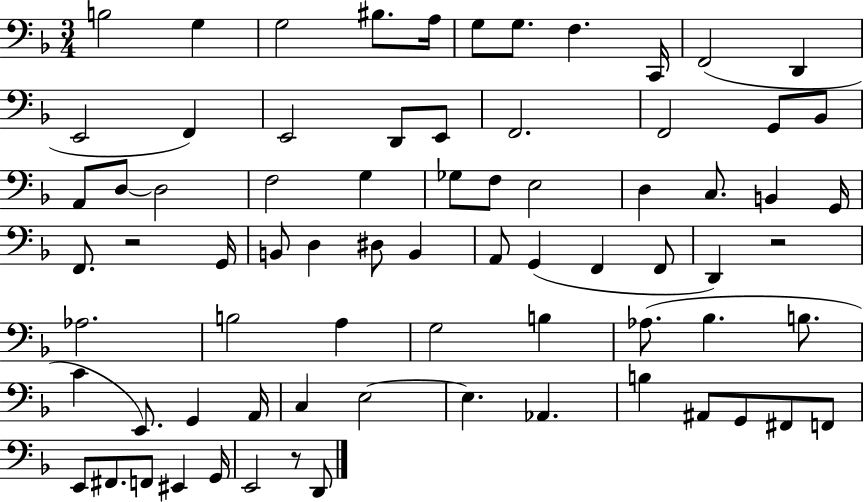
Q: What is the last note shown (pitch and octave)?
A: D2